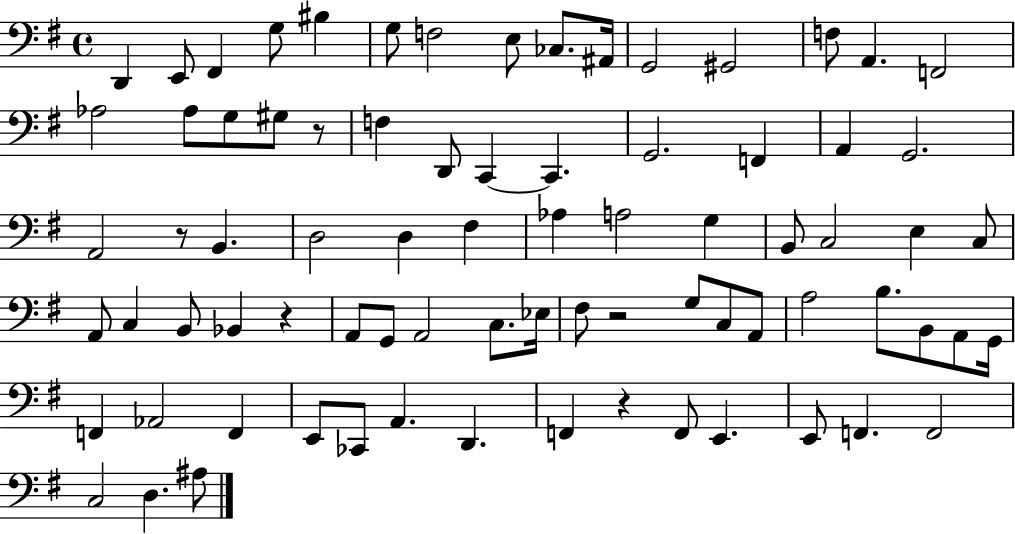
D2/q E2/e F#2/q G3/e B#3/q G3/e F3/h E3/e Cb3/e. A#2/s G2/h G#2/h F3/e A2/q. F2/h Ab3/h Ab3/e G3/e G#3/e R/e F3/q D2/e C2/q C2/q. G2/h. F2/q A2/q G2/h. A2/h R/e B2/q. D3/h D3/q F#3/q Ab3/q A3/h G3/q B2/e C3/h E3/q C3/e A2/e C3/q B2/e Bb2/q R/q A2/e G2/e A2/h C3/e. Eb3/s F#3/e R/h G3/e C3/e A2/e A3/h B3/e. B2/e A2/e G2/s F2/q Ab2/h F2/q E2/e Cb2/e A2/q. D2/q. F2/q R/q F2/e E2/q. E2/e F2/q. F2/h C3/h D3/q. A#3/e